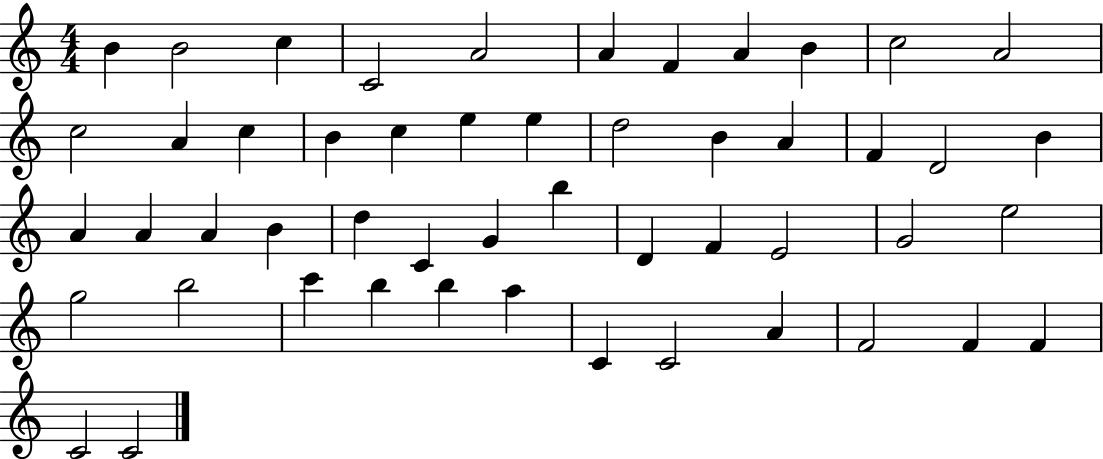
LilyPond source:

{
  \clef treble
  \numericTimeSignature
  \time 4/4
  \key c \major
  b'4 b'2 c''4 | c'2 a'2 | a'4 f'4 a'4 b'4 | c''2 a'2 | \break c''2 a'4 c''4 | b'4 c''4 e''4 e''4 | d''2 b'4 a'4 | f'4 d'2 b'4 | \break a'4 a'4 a'4 b'4 | d''4 c'4 g'4 b''4 | d'4 f'4 e'2 | g'2 e''2 | \break g''2 b''2 | c'''4 b''4 b''4 a''4 | c'4 c'2 a'4 | f'2 f'4 f'4 | \break c'2 c'2 | \bar "|."
}